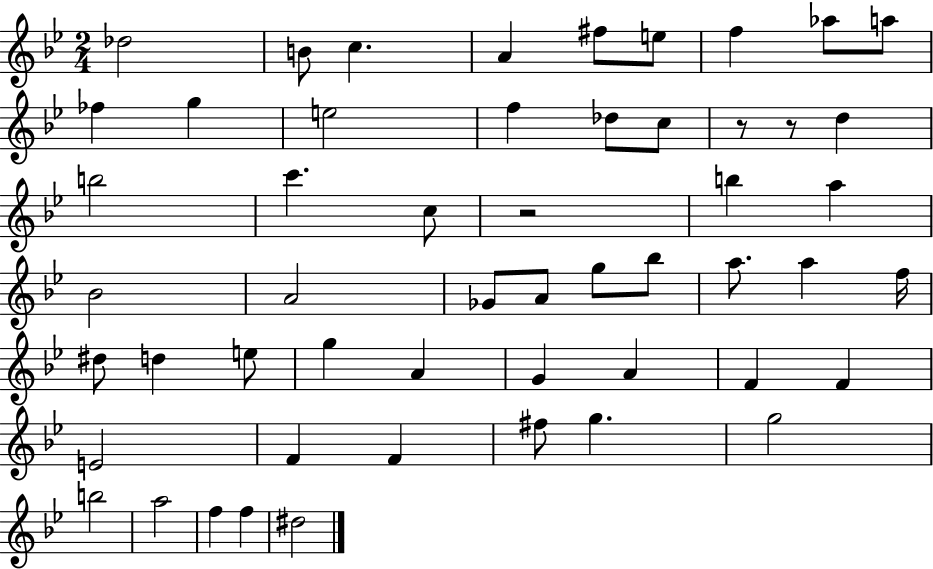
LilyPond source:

{
  \clef treble
  \numericTimeSignature
  \time 2/4
  \key bes \major
  des''2 | b'8 c''4. | a'4 fis''8 e''8 | f''4 aes''8 a''8 | \break fes''4 g''4 | e''2 | f''4 des''8 c''8 | r8 r8 d''4 | \break b''2 | c'''4. c''8 | r2 | b''4 a''4 | \break bes'2 | a'2 | ges'8 a'8 g''8 bes''8 | a''8. a''4 f''16 | \break dis''8 d''4 e''8 | g''4 a'4 | g'4 a'4 | f'4 f'4 | \break e'2 | f'4 f'4 | fis''8 g''4. | g''2 | \break b''2 | a''2 | f''4 f''4 | dis''2 | \break \bar "|."
}